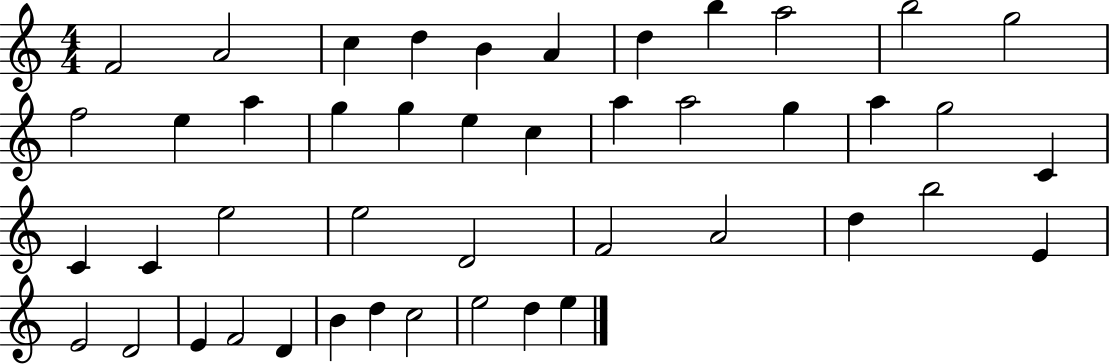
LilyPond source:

{
  \clef treble
  \numericTimeSignature
  \time 4/4
  \key c \major
  f'2 a'2 | c''4 d''4 b'4 a'4 | d''4 b''4 a''2 | b''2 g''2 | \break f''2 e''4 a''4 | g''4 g''4 e''4 c''4 | a''4 a''2 g''4 | a''4 g''2 c'4 | \break c'4 c'4 e''2 | e''2 d'2 | f'2 a'2 | d''4 b''2 e'4 | \break e'2 d'2 | e'4 f'2 d'4 | b'4 d''4 c''2 | e''2 d''4 e''4 | \break \bar "|."
}